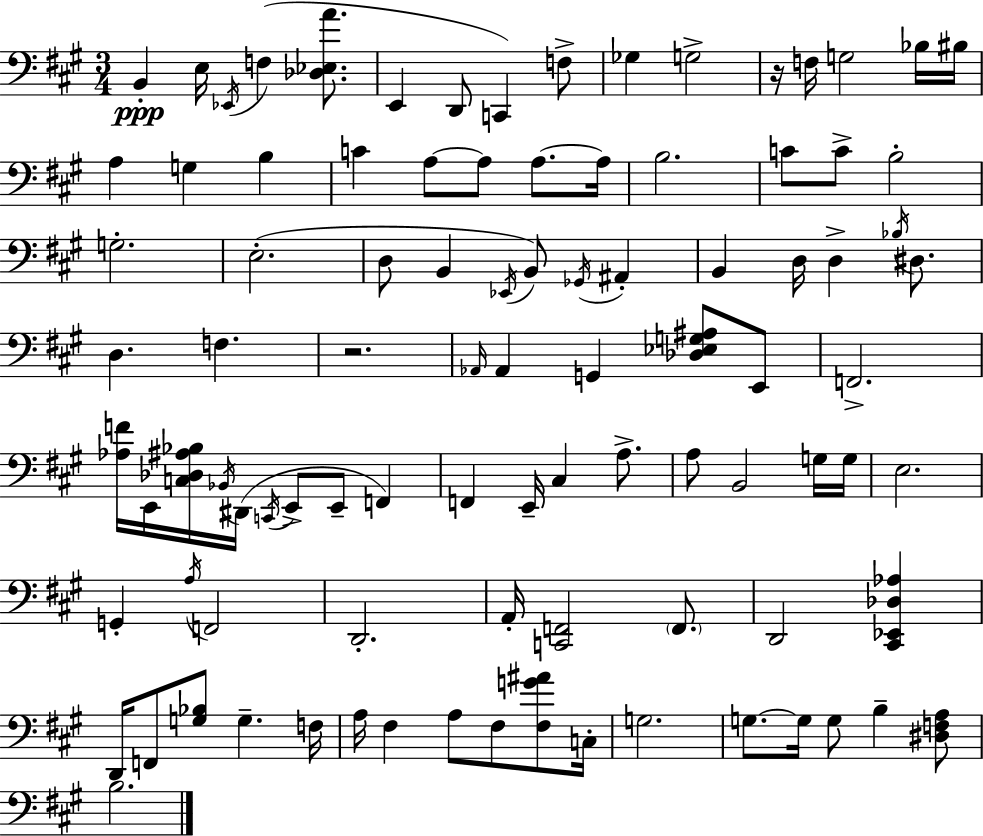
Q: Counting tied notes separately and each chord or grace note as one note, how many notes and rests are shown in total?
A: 95